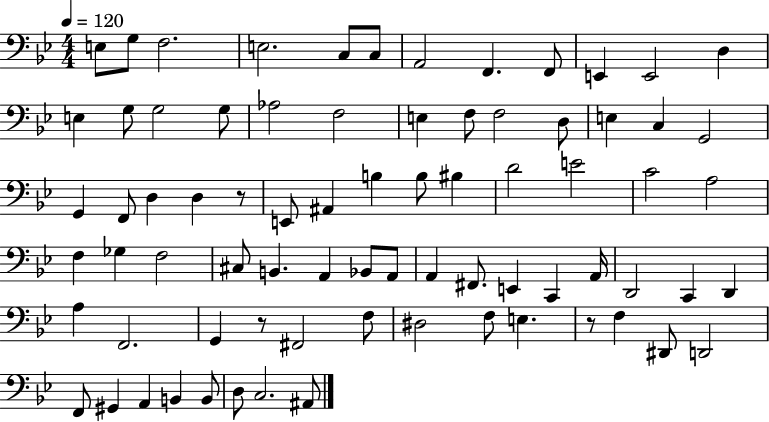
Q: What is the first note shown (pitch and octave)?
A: E3